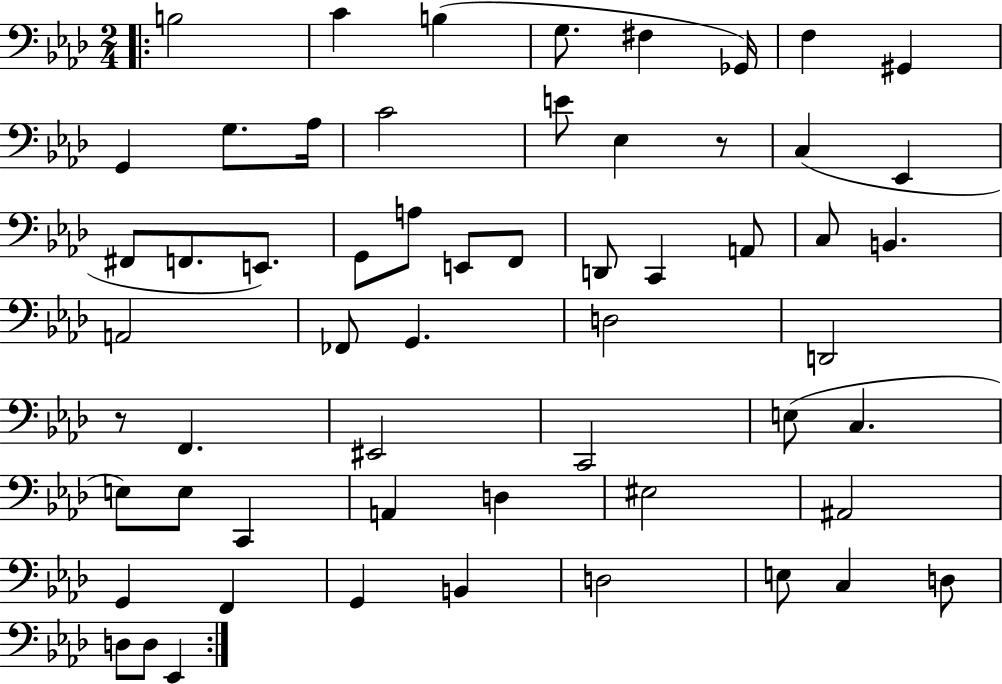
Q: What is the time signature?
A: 2/4